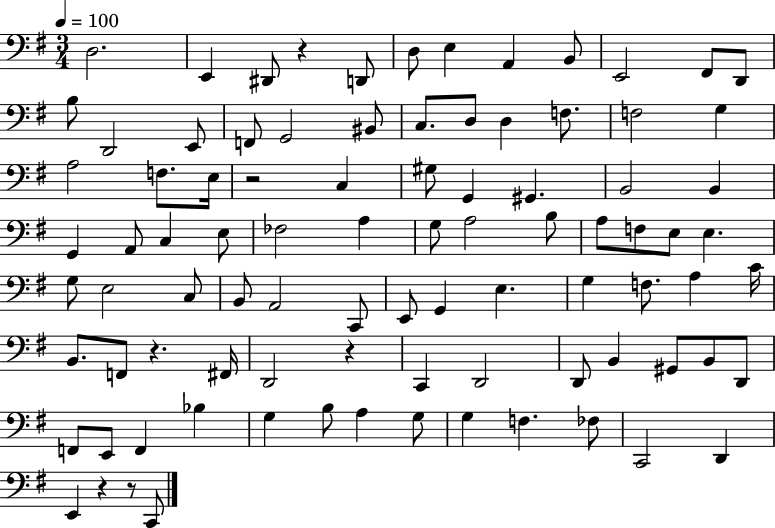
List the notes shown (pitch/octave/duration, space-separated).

D3/h. E2/q D#2/e R/q D2/e D3/e E3/q A2/q B2/e E2/h F#2/e D2/e B3/e D2/h E2/e F2/e G2/h B#2/e C3/e. D3/e D3/q F3/e. F3/h G3/q A3/h F3/e. E3/s R/h C3/q G#3/e G2/q G#2/q. B2/h B2/q G2/q A2/e C3/q E3/e Fb3/h A3/q G3/e A3/h B3/e A3/e F3/e E3/e E3/q. G3/e E3/h C3/e B2/e A2/h C2/e E2/e G2/q E3/q. G3/q F3/e. A3/q C4/s B2/e. F2/e R/q. F#2/s D2/h R/q C2/q D2/h D2/e B2/q G#2/e B2/e D2/e F2/e E2/e F2/q Bb3/q G3/q B3/e A3/q G3/e G3/q F3/q. Fb3/e C2/h D2/q E2/q R/q R/e C2/e